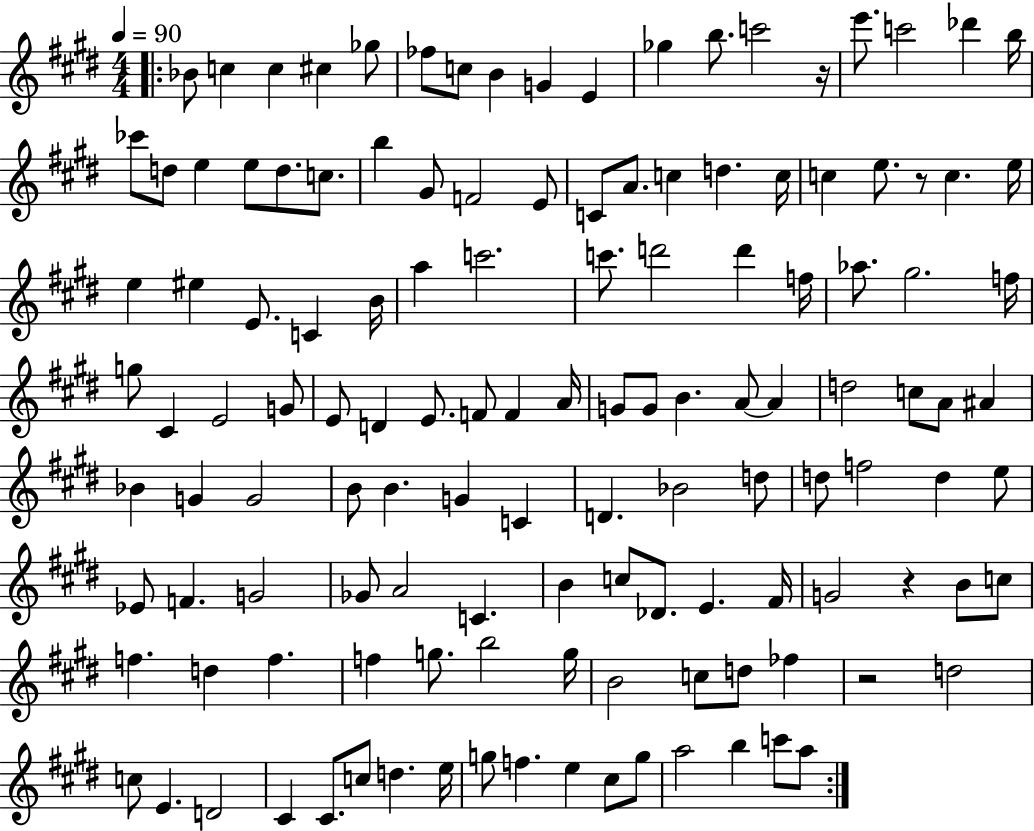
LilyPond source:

{
  \clef treble
  \numericTimeSignature
  \time 4/4
  \key e \major
  \tempo 4 = 90
  \repeat volta 2 { \bar ".|:" bes'8 c''4 c''4 cis''4 ges''8 | fes''8 c''8 b'4 g'4 e'4 | ges''4 b''8. c'''2 r16 | e'''8. c'''2 des'''4 b''16 | \break ces'''8 d''8 e''4 e''8 d''8. c''8. | b''4 gis'8 f'2 e'8 | c'8 a'8. c''4 d''4. c''16 | c''4 e''8. r8 c''4. e''16 | \break e''4 eis''4 e'8. c'4 b'16 | a''4 c'''2. | c'''8. d'''2 d'''4 f''16 | aes''8. gis''2. f''16 | \break g''8 cis'4 e'2 g'8 | e'8 d'4 e'8. f'8 f'4 a'16 | g'8 g'8 b'4. a'8~ a'4 | d''2 c''8 a'8 ais'4 | \break bes'4 g'4 g'2 | b'8 b'4. g'4 c'4 | d'4. bes'2 d''8 | d''8 f''2 d''4 e''8 | \break ees'8 f'4. g'2 | ges'8 a'2 c'4. | b'4 c''8 des'8. e'4. fis'16 | g'2 r4 b'8 c''8 | \break f''4. d''4 f''4. | f''4 g''8. b''2 g''16 | b'2 c''8 d''8 fes''4 | r2 d''2 | \break c''8 e'4. d'2 | cis'4 cis'8. c''8 d''4. e''16 | g''8 f''4. e''4 cis''8 g''8 | a''2 b''4 c'''8 a''8 | \break }
}